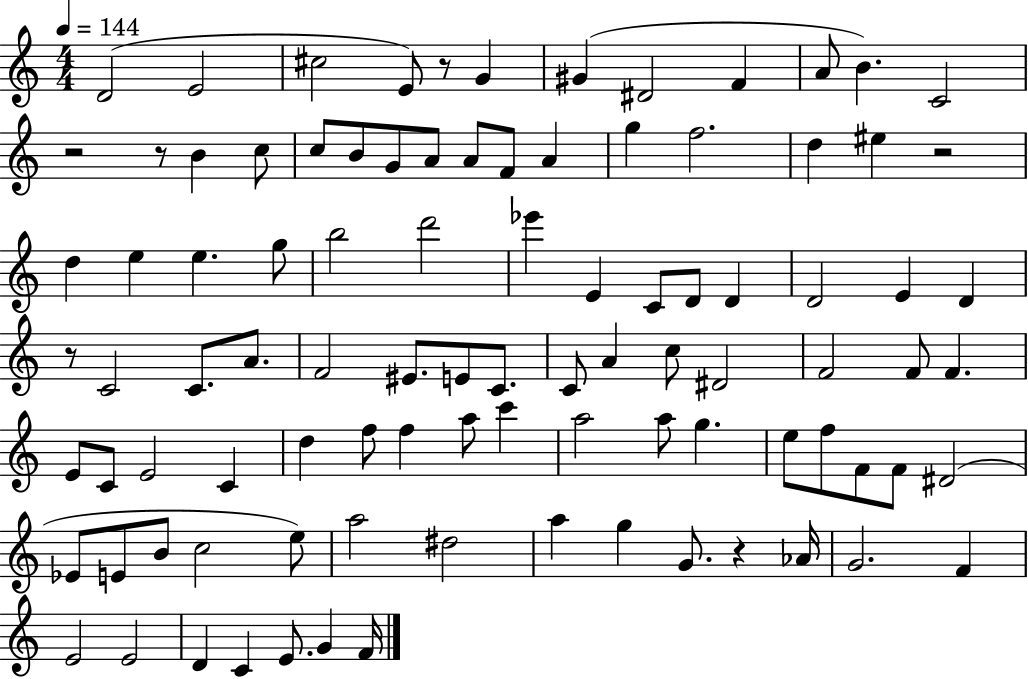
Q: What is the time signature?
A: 4/4